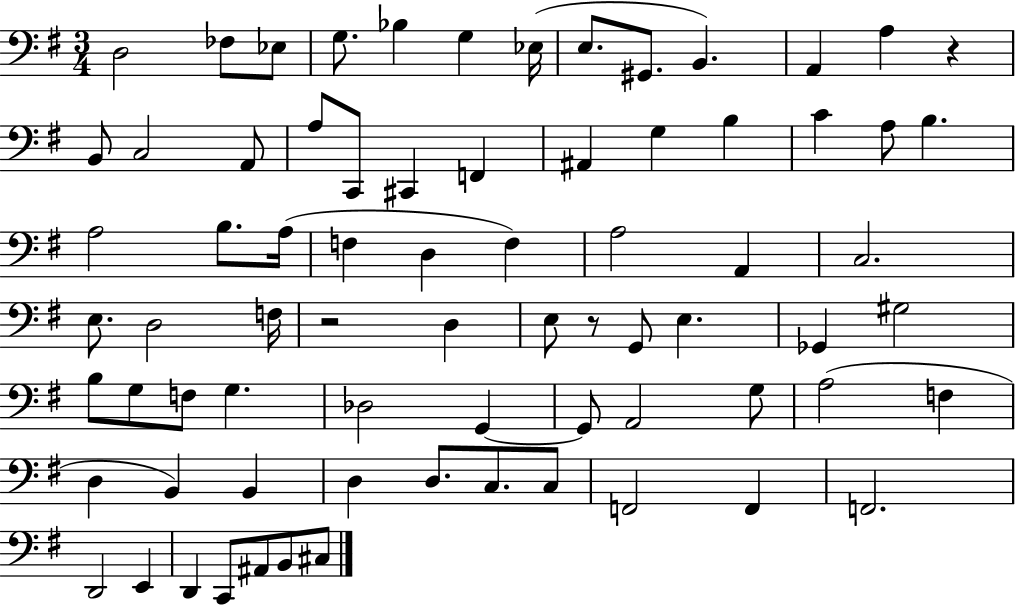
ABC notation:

X:1
T:
M:3/4
L:1/8
K:G clef=bass
D,4 _F, _E, | G,3/2 _B,2 G,2 (_E,/2 | E,3/2 ^G,,3/2 B,,3) | A,,2 A,2 z2 |
B,, C,4 A,, | A, C,, ^C,,2 =F,,2 | ^A,,2 G,2 B,2 | C2 A, B,3 |
A,4 B,3/2 (A,/2 | =F,2 D,2 =F,2) | A,4 A,,2 | C,6 |
E,3/2 D,4 =F,/2 | z4 D,2 | E, z G,, E,3 | _G,,2 ^G,4 |
B, G, =F, G,3 | _D,4 G,,2- | G,, A,,4 G, | (A,4 =F,2 |
D,2 B,,2) B,,2 | D,2 D,3/2 C,3/2 C, | =F,,4 =F,,2 | =F,,6 |
D,,4 E,,2 | D,,2 C,, ^A,, B,, ^C, |]